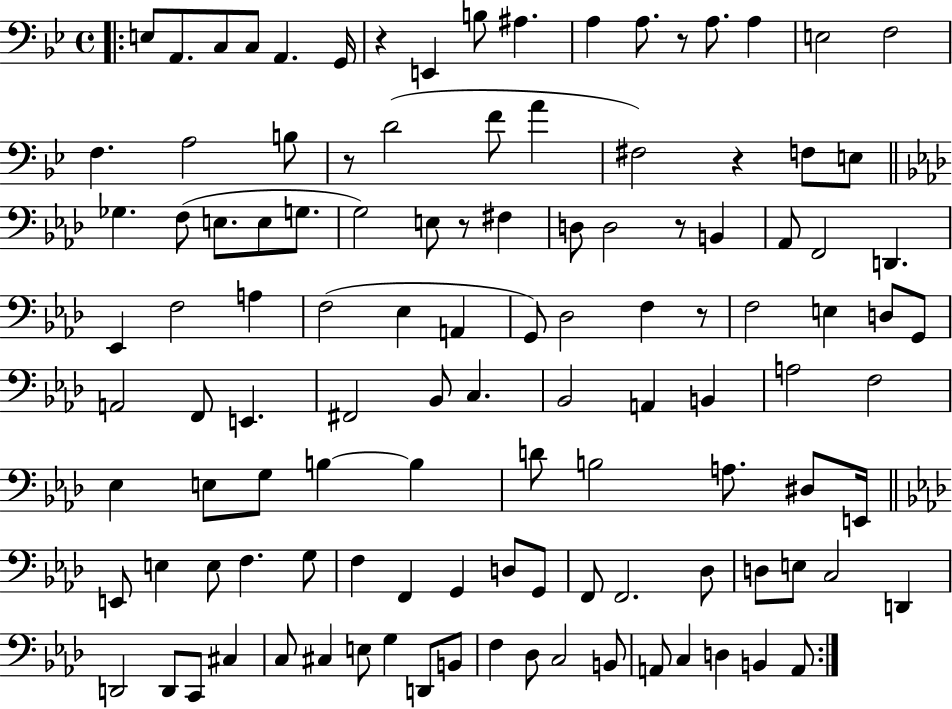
{
  \clef bass
  \time 4/4
  \defaultTimeSignature
  \key bes \major
  \repeat volta 2 { \bar ".|:" e8 a,8. c8 c8 a,4. g,16 | r4 e,4 b8 ais4. | a4 a8. r8 a8. a4 | e2 f2 | \break f4. a2 b8 | r8 d'2( f'8 a'4 | fis2) r4 f8 e8 | \bar "||" \break \key aes \major ges4. f8( e8. e8 g8. | g2) e8 r8 fis4 | d8 d2 r8 b,4 | aes,8 f,2 d,4. | \break ees,4 f2 a4 | f2( ees4 a,4 | g,8) des2 f4 r8 | f2 e4 d8 g,8 | \break a,2 f,8 e,4. | fis,2 bes,8 c4. | bes,2 a,4 b,4 | a2 f2 | \break ees4 e8 g8 b4~ b4 | d'8 b2 a8. dis8 e,16 | \bar "||" \break \key f \minor e,8 e4 e8 f4. g8 | f4 f,4 g,4 d8 g,8 | f,8 f,2. des8 | d8 e8 c2 d,4 | \break d,2 d,8 c,8 cis4 | c8 cis4 e8 g4 d,8 b,8 | f4 des8 c2 b,8 | a,8 c4 d4 b,4 a,8 | \break }
}